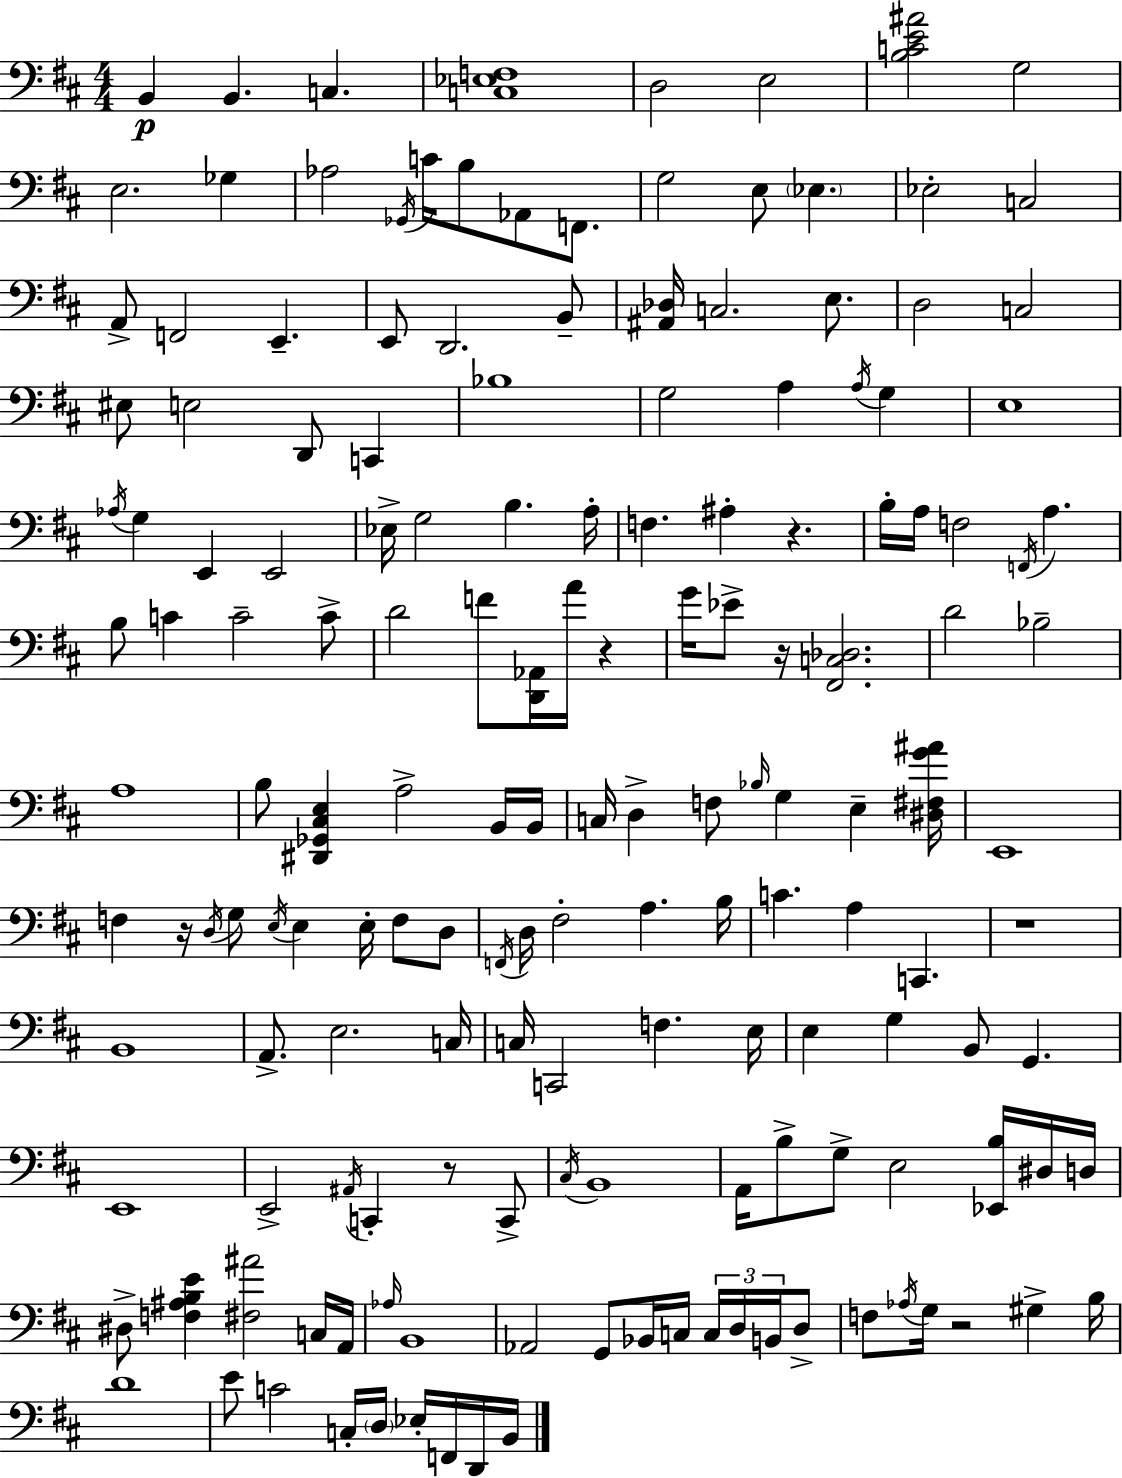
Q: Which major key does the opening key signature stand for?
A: D major